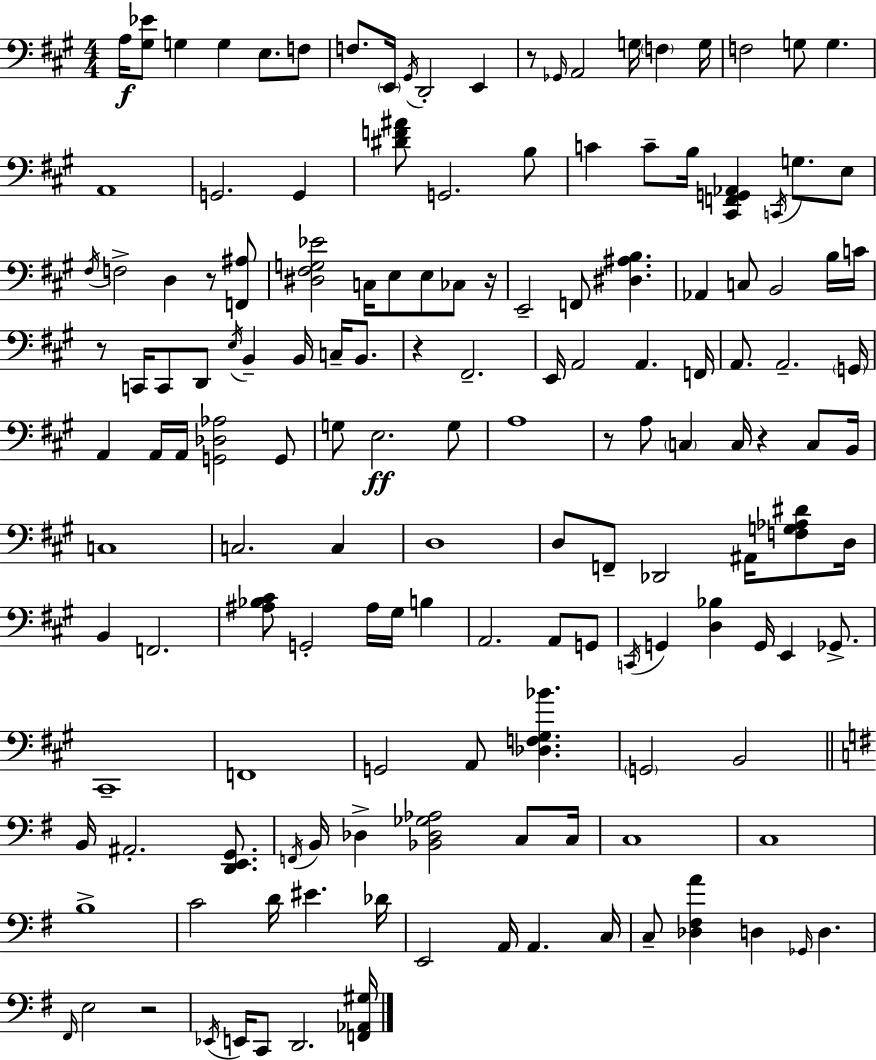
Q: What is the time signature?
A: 4/4